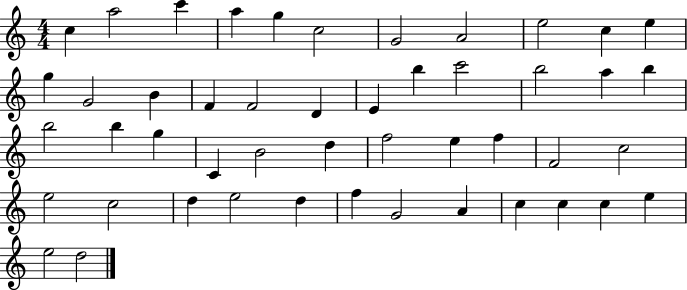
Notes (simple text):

C5/q A5/h C6/q A5/q G5/q C5/h G4/h A4/h E5/h C5/q E5/q G5/q G4/h B4/q F4/q F4/h D4/q E4/q B5/q C6/h B5/h A5/q B5/q B5/h B5/q G5/q C4/q B4/h D5/q F5/h E5/q F5/q F4/h C5/h E5/h C5/h D5/q E5/h D5/q F5/q G4/h A4/q C5/q C5/q C5/q E5/q E5/h D5/h